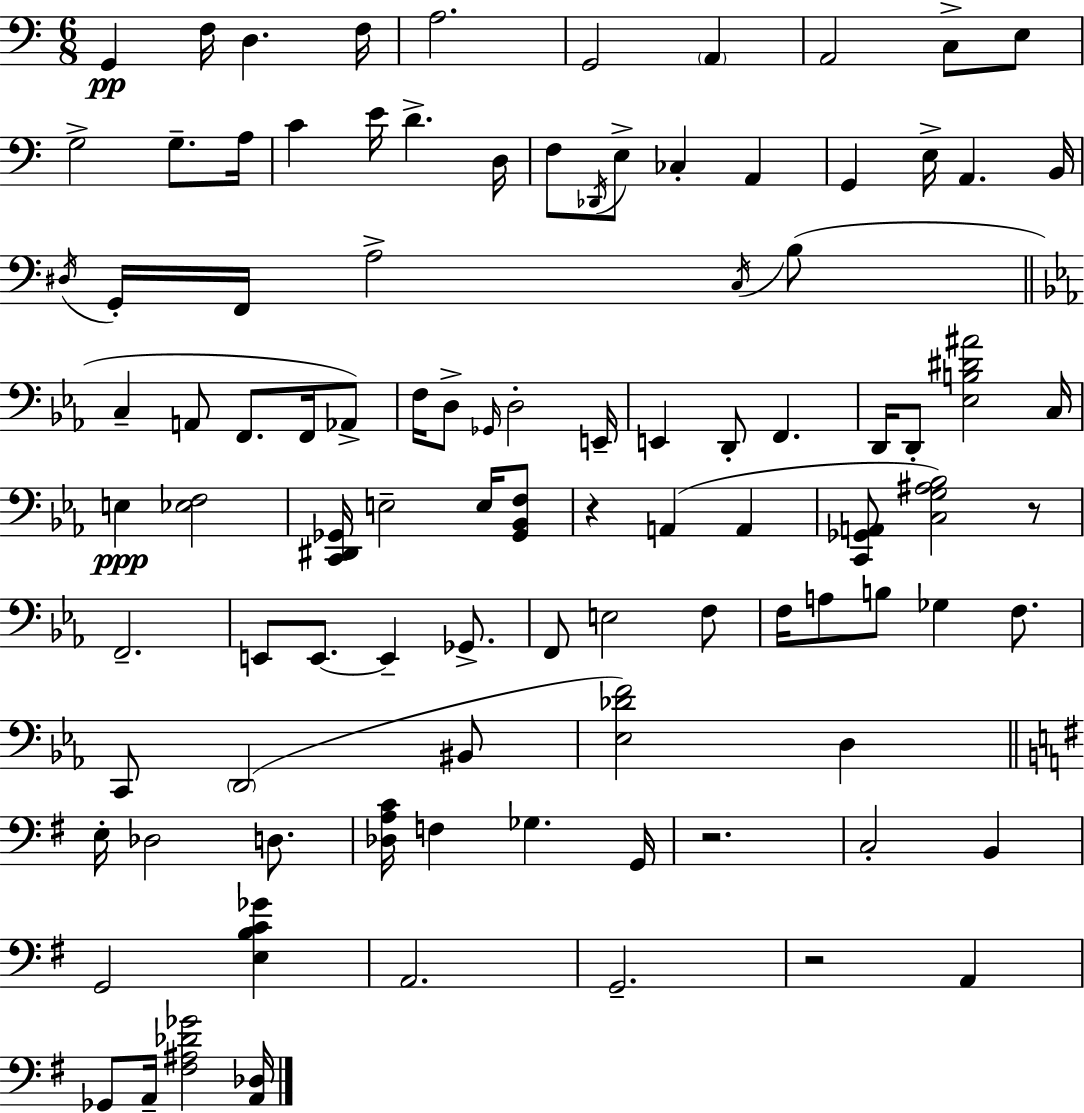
X:1
T:
M:6/8
L:1/8
K:C clef=bass
!pp!G,,2 F,/2 D,3 F,/2 | A,6 | G,,4 A,,2 | A,,4 !accent!C, E, |
!accent!G,4 !tenuto!G,3/2 A,/2 | C2 E/2 !accent!D3 D,/2 | F, {/_D,,/2} !accent!E, ._C,2 A,,2 | G,,2 !accent!E,/2 A,,3 B,,/2 |
{/^D,/2} .G,,/2 F,,/2 !accent!A,4 {/C,/2} (B, ||
K:Eb clef=bass
!tenuto!C,2 =A,, F,,3/2 F,,/2 !accent!_A,,) | F,/2 !accent!D, {_G,,/2} .D,4 !tenuto!=E,,/2 | =E,,2 .D,, F,,3 | D,,/2 .D,, [E,=B,^D^A]4 C,/2 |
!ppp!=E,2 [_E,F,]4 | [C,,^D,,_G,,]/2 !tenuto!=E,4 =E,/2 [_G,,B,,F,] | z2 (=A,,2 =A,,2 | [C,,_G,,=A,,] [C,=G,^A,B,]4) z |
!tenuto!F,,6 | =E,, =E,,3/2- !tenuto!=E,,2 !accent!_G,,3/2 | F,, =E,4 F, | F,/2 =A, =B, _G,2 F,3/2 |
C,, (D,,4 ^B,, | [E,_DF]4) =D,2 ||
K:G clef=bass
.E,/2 _D,4 =D,3/2 | [_D,A,C]/2 =F,2 _G,3 =G,,/2 | z6 | .C,4 B,,2 |
G,,4 [E,B,C_G]2 | A,,6 | !tenuto!G,,6 | z4 A,,2 |
_G,, !tenuto!A,,/2 [F,^A,_D_G]4 [=A,,_D,]/2 |]